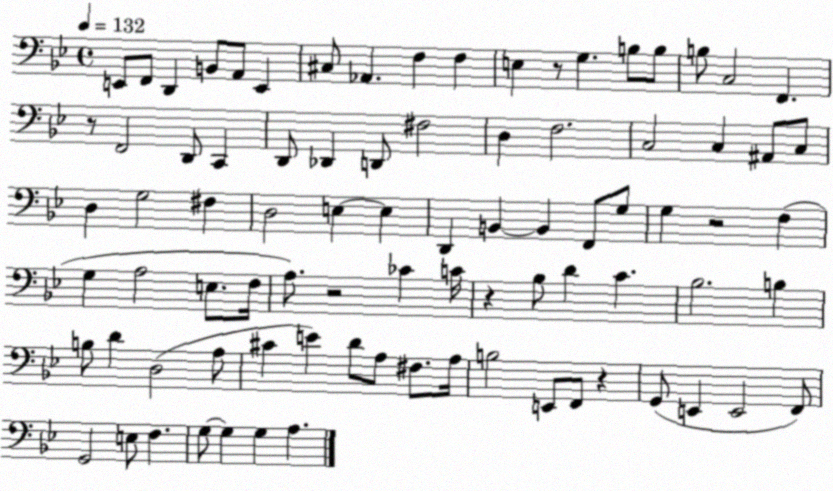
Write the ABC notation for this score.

X:1
T:
M:C
L:1/8
Q:1/4=132
K:Bb clef=bass
=E,, F,, D,,2 =B,, A,, =E,,2 | ^C, _A,,3 F,2 F,2 | =E,2 z G,3 =B, =B, | =B, C,4 F,,3 |
z F,,4 D,, C,,2 | D,, _D,,2 =D,, ^F,4 | D,2 F,6 | C,4 C,2 ^A,, C, |
D,2 G,4 ^F,2 | D,4 =E,2- =E,2 | D,,2 =B,,2- =B,,2 F,, G, | G,2 z4 (F,2 |
G,2 A,4 =E,3/2 F,/2 | A,3/2) z4 _C2 =C/2 | z2 B, D2 C3 | B,6 =B,2 |
=B, D2 (D,4 A, | ^C2 =E2) D A, ^F,3/2 A,/2 | =B,4 =E,, F,, z2 | (G,, =E,,2 =E,,4 F,,) |
G,,4 =E, F,3 | G,- G,2 G,2 A,3 |]